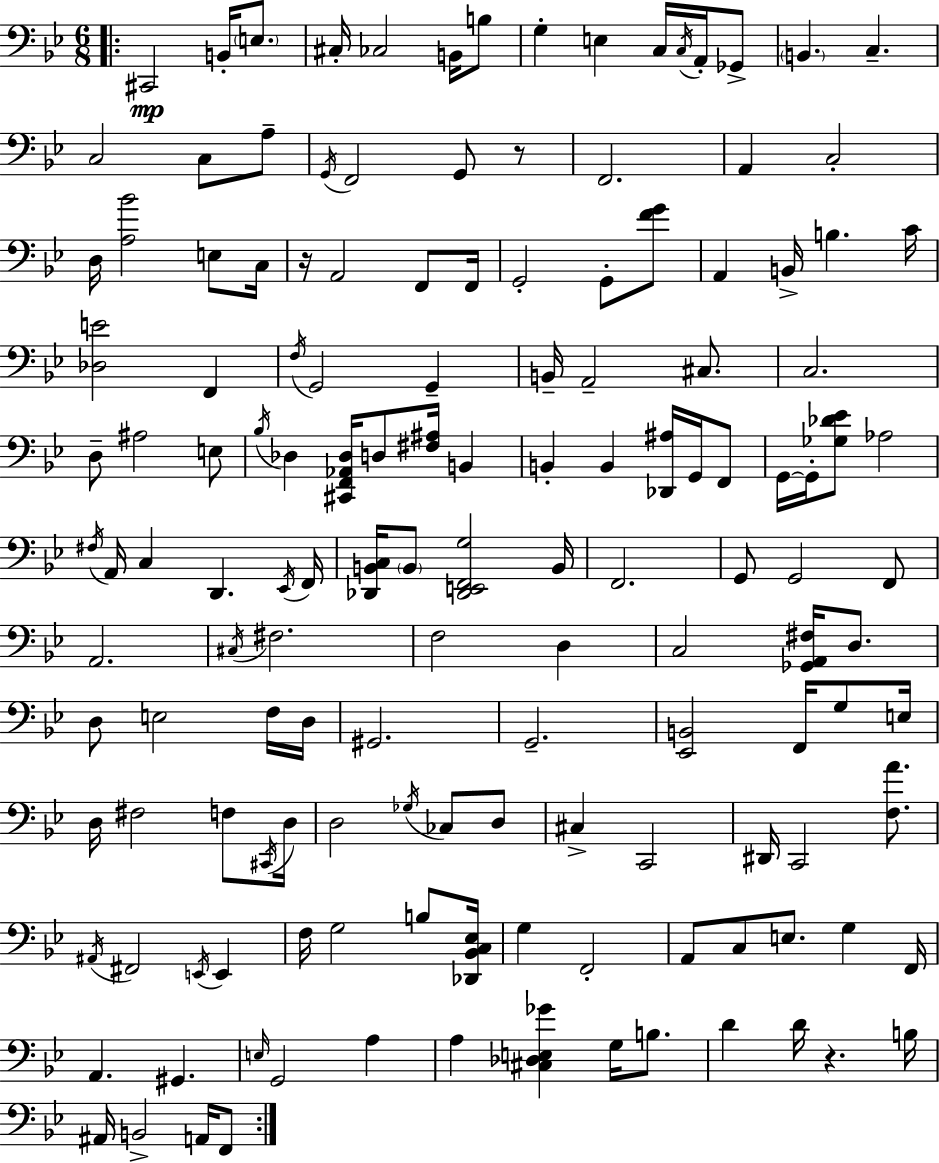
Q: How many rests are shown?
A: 3